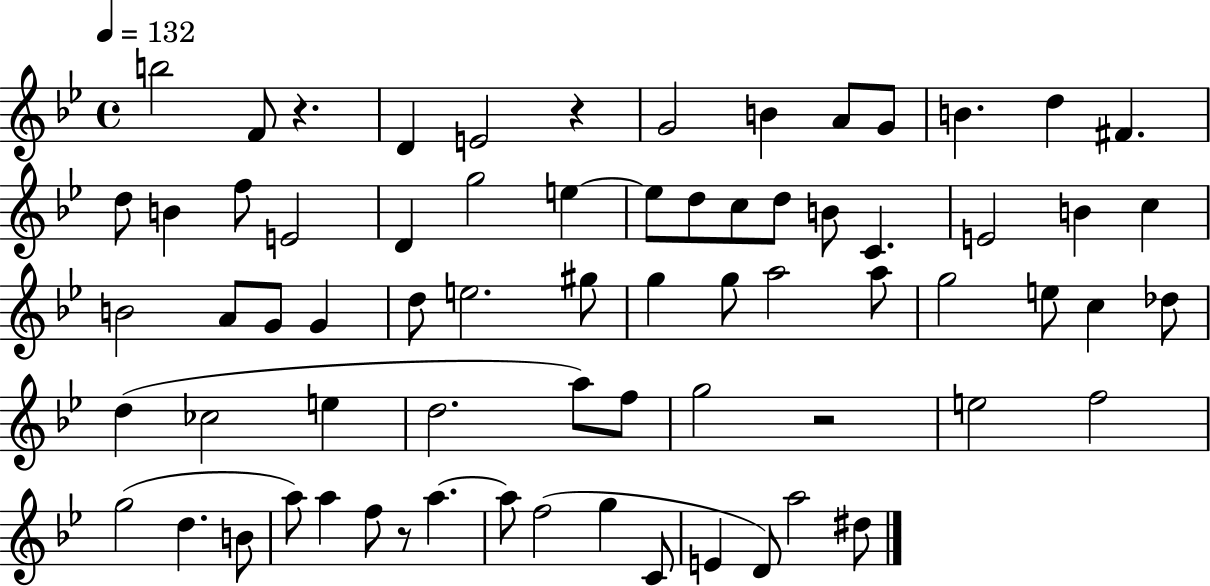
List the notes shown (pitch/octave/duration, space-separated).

B5/h F4/e R/q. D4/q E4/h R/q G4/h B4/q A4/e G4/e B4/q. D5/q F#4/q. D5/e B4/q F5/e E4/h D4/q G5/h E5/q E5/e D5/e C5/e D5/e B4/e C4/q. E4/h B4/q C5/q B4/h A4/e G4/e G4/q D5/e E5/h. G#5/e G5/q G5/e A5/h A5/e G5/h E5/e C5/q Db5/e D5/q Cb5/h E5/q D5/h. A5/e F5/e G5/h R/h E5/h F5/h G5/h D5/q. B4/e A5/e A5/q F5/e R/e A5/q. A5/e F5/h G5/q C4/e E4/q D4/e A5/h D#5/e